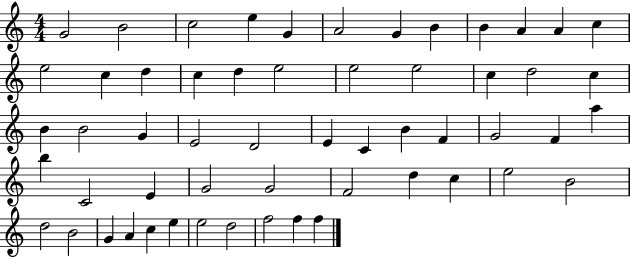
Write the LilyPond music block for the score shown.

{
  \clef treble
  \numericTimeSignature
  \time 4/4
  \key c \major
  g'2 b'2 | c''2 e''4 g'4 | a'2 g'4 b'4 | b'4 a'4 a'4 c''4 | \break e''2 c''4 d''4 | c''4 d''4 e''2 | e''2 e''2 | c''4 d''2 c''4 | \break b'4 b'2 g'4 | e'2 d'2 | e'4 c'4 b'4 f'4 | g'2 f'4 a''4 | \break b''4 c'2 e'4 | g'2 g'2 | f'2 d''4 c''4 | e''2 b'2 | \break d''2 b'2 | g'4 a'4 c''4 e''4 | e''2 d''2 | f''2 f''4 f''4 | \break \bar "|."
}